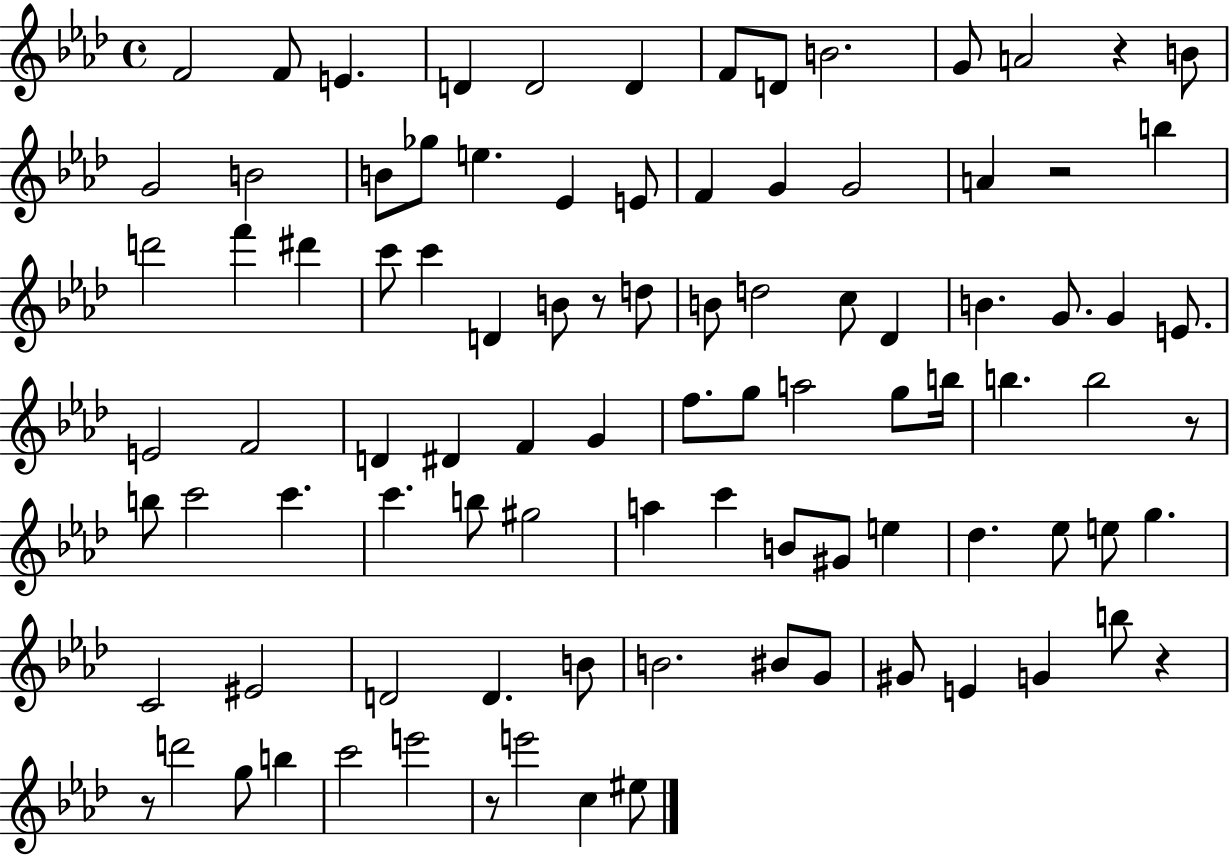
F4/h F4/e E4/q. D4/q D4/h D4/q F4/e D4/e B4/h. G4/e A4/h R/q B4/e G4/h B4/h B4/e Gb5/e E5/q. Eb4/q E4/e F4/q G4/q G4/h A4/q R/h B5/q D6/h F6/q D#6/q C6/e C6/q D4/q B4/e R/e D5/e B4/e D5/h C5/e Db4/q B4/q. G4/e. G4/q E4/e. E4/h F4/h D4/q D#4/q F4/q G4/q F5/e. G5/e A5/h G5/e B5/s B5/q. B5/h R/e B5/e C6/h C6/q. C6/q. B5/e G#5/h A5/q C6/q B4/e G#4/e E5/q Db5/q. Eb5/e E5/e G5/q. C4/h E#4/h D4/h D4/q. B4/e B4/h. B#4/e G4/e G#4/e E4/q G4/q B5/e R/q R/e D6/h G5/e B5/q C6/h E6/h R/e E6/h C5/q E#5/e